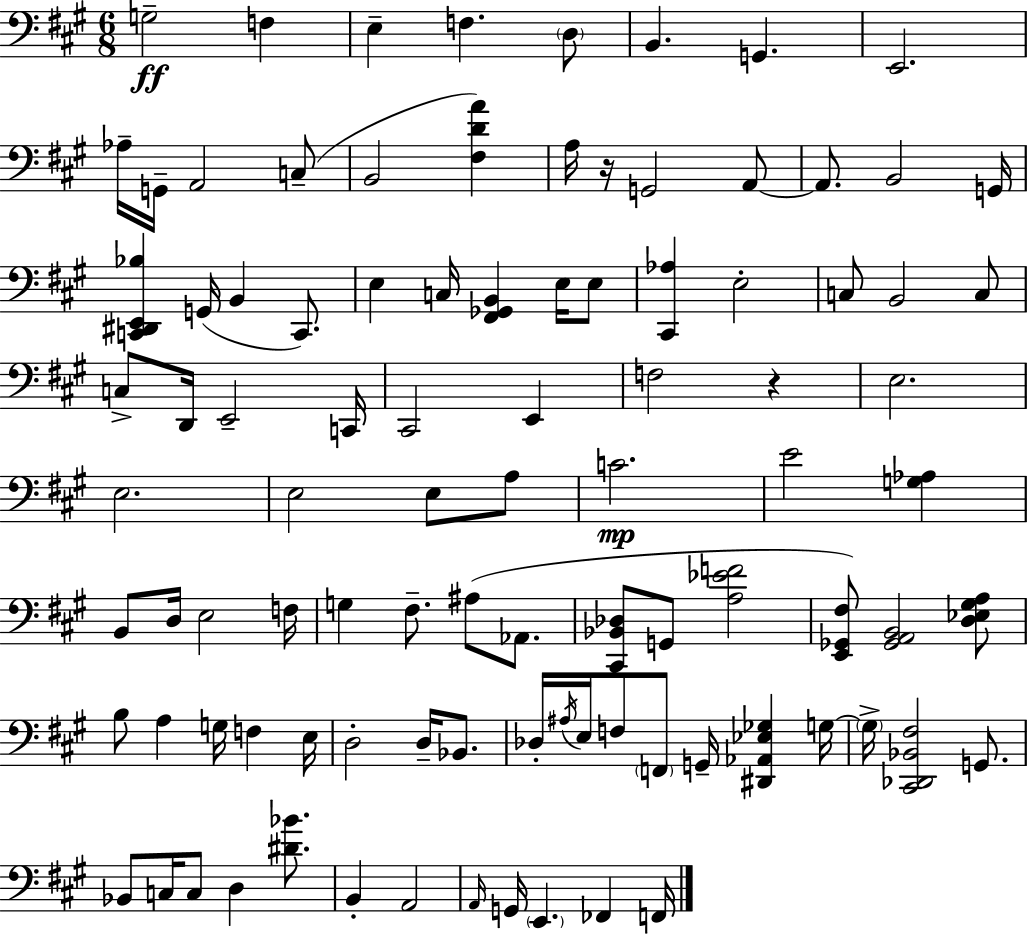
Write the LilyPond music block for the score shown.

{
  \clef bass
  \numericTimeSignature
  \time 6/8
  \key a \major
  g2--\ff f4 | e4-- f4. \parenthesize d8 | b,4. g,4. | e,2. | \break aes16-- g,16-- a,2 c8--( | b,2 <fis d' a'>4) | a16 r16 g,2 a,8~ | a,8. b,2 g,16 | \break <c, dis, e, bes>4 g,16( b,4 c,8.) | e4 c16 <fis, ges, b,>4 e16 e8 | <cis, aes>4 e2-. | c8 b,2 c8 | \break c8-> d,16 e,2-- c,16 | cis,2 e,4 | f2 r4 | e2. | \break e2. | e2 e8 a8 | c'2.\mp | e'2 <g aes>4 | \break b,8 d16 e2 f16 | g4 fis8.-- ais8( aes,8. | <cis, bes, des>8 g,8 <a ees' f'>2 | <e, ges, fis>8) <ges, a, b,>2 <d ees gis a>8 | \break b8 a4 g16 f4 e16 | d2-. d16-- bes,8. | des16-. \acciaccatura { ais16 } e16 f8 \parenthesize f,8 g,16-- <dis, aes, ees ges>4 g16~ | \parenthesize g16-> <cis, des, bes, fis>2 g,8. | \break bes,8 c16 c8 d4 <dis' bes'>8. | b,4-. a,2 | \grace { a,16 } g,16 \parenthesize e,4. fes,4 f,16 | \bar "|."
}